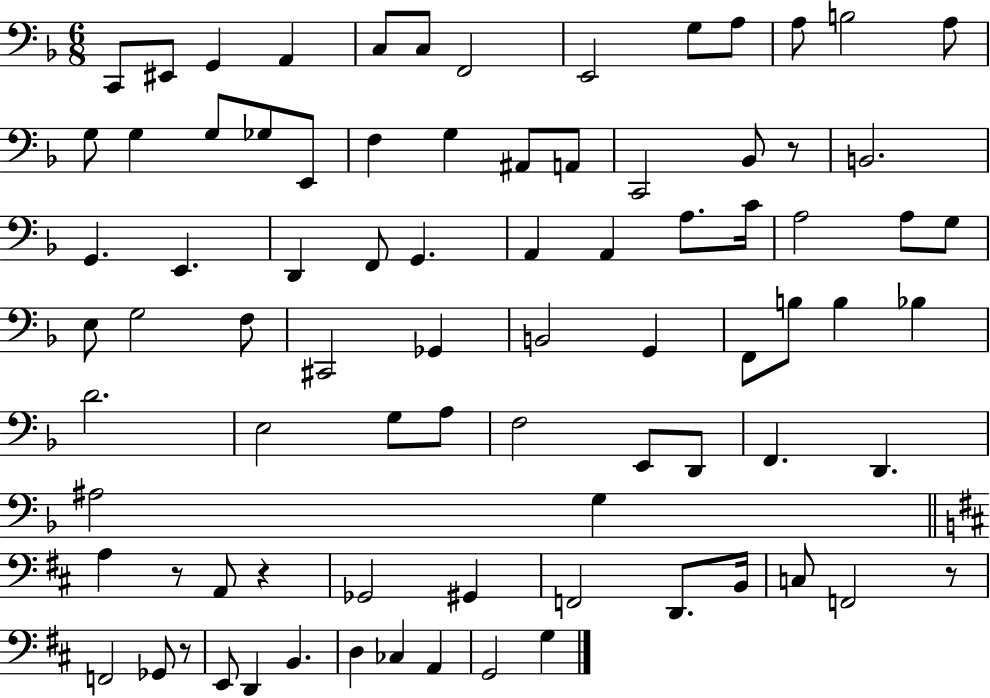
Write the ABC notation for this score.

X:1
T:
M:6/8
L:1/8
K:F clef=bass
C,, ^E,, G,,2 A,,2 | C, C, F,,4 | E,,4 G, A, | A, =B,4 A, |
G, G,2 G, _G, E,, | F,2 G,2 ^A,, =A,, | C,,4 B,, z | =B,,6 |
G,,3 E,,3 | D,,2 F,, G,,3 | A,,2 A,,2 A,3/2 C/2 | A,4 A, G, |
E, G,4 F, | ^C,,4 _G,,2 | =B,,4 G,,2 | F,, =B, =B,2 _B,2 |
D6 | E,4 G, A, | F,4 E,, D,, | F,,3 D,,3 |
^A,4 G,2 ||
K:Bm clef=bass
A,2 z A,, z2 | _G,,4 ^G,,2 | =F,,4 D,,3/2 B,,/2 | =C, =F,,4 z |
=F,,4 _G,, z | E,, D,,2 B,,3 | D,2 _C,2 A,,2 | G,,4 G,2 |]